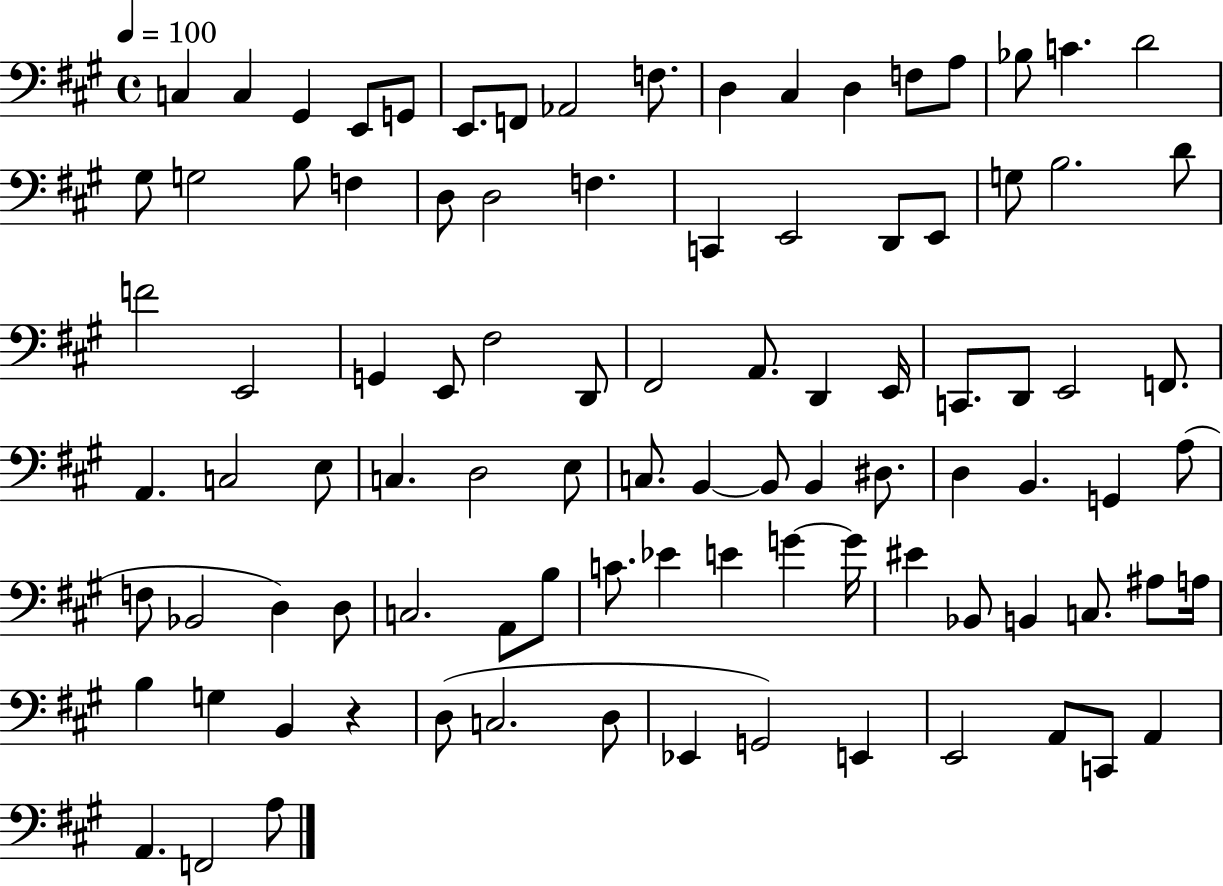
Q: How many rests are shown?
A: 1